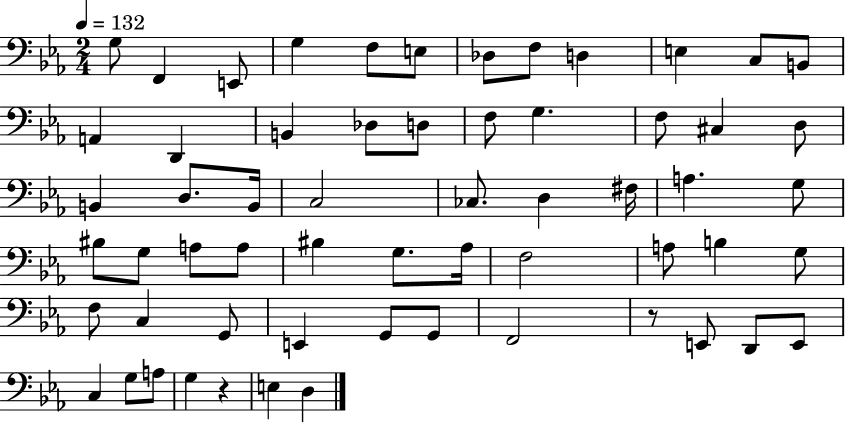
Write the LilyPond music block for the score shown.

{
  \clef bass
  \numericTimeSignature
  \time 2/4
  \key ees \major
  \tempo 4 = 132
  g8 f,4 e,8 | g4 f8 e8 | des8 f8 d4 | e4 c8 b,8 | \break a,4 d,4 | b,4 des8 d8 | f8 g4. | f8 cis4 d8 | \break b,4 d8. b,16 | c2 | ces8. d4 fis16 | a4. g8 | \break bis8 g8 a8 a8 | bis4 g8. aes16 | f2 | a8 b4 g8 | \break f8 c4 g,8 | e,4 g,8 g,8 | f,2 | r8 e,8 d,8 e,8 | \break c4 g8 a8 | g4 r4 | e4 d4 | \bar "|."
}